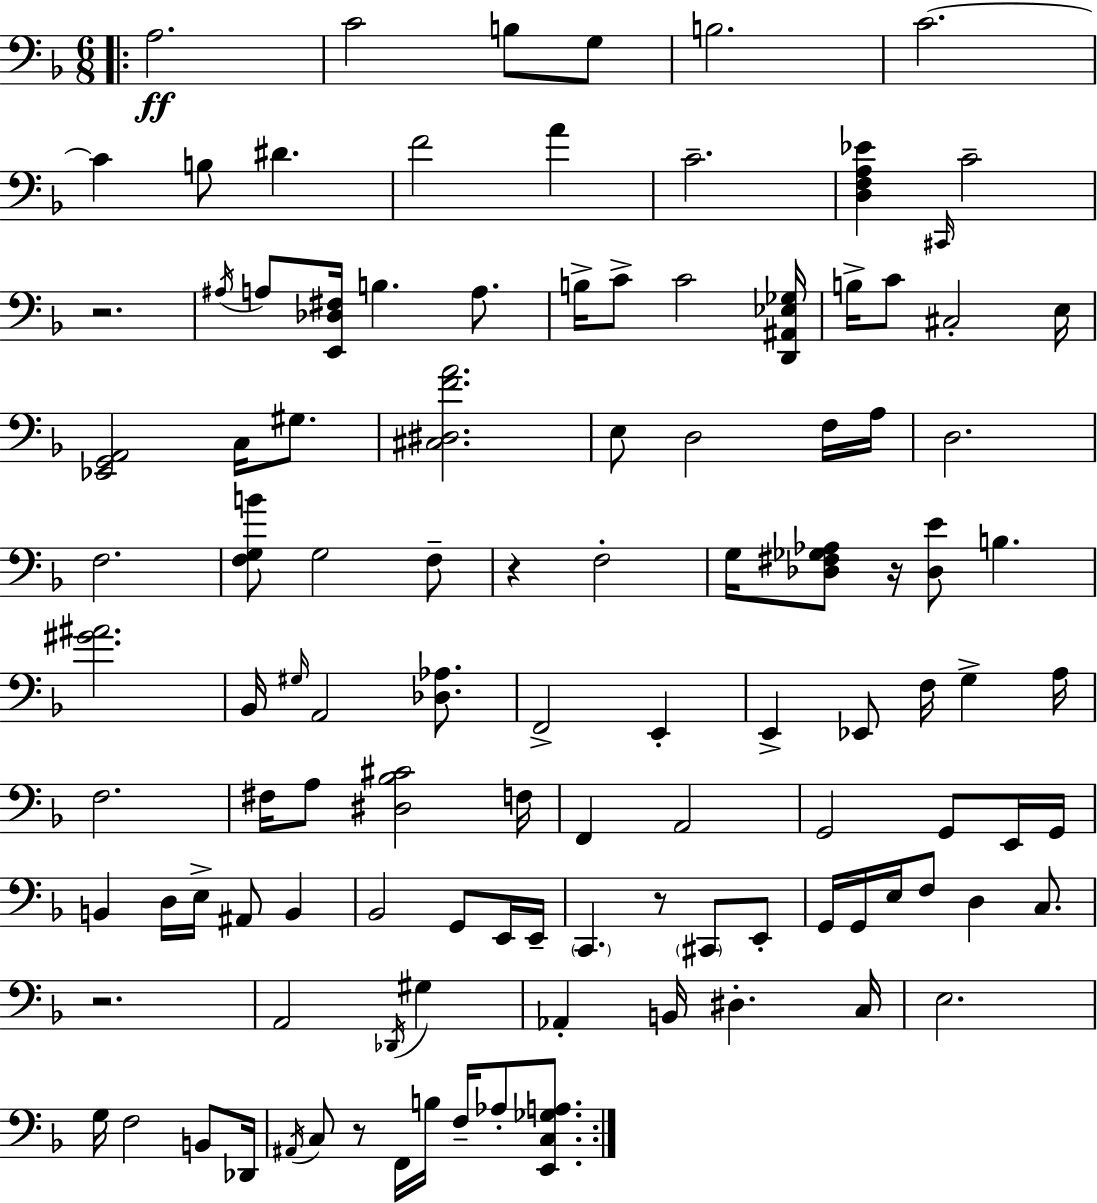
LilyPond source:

{
  \clef bass
  \numericTimeSignature
  \time 6/8
  \key f \major
  \repeat volta 2 { \bar ".|:" a2.\ff | c'2 b8 g8 | b2. | c'2.~ | \break c'4 b8 dis'4. | f'2 a'4 | c'2.-- | <d f a ees'>4 \grace { cis,16 } c'2-- | \break r2. | \acciaccatura { ais16 } a8 <e, des fis>16 b4. a8. | b16-> c'8-> c'2 <d, ais, ees ges>16 | b16-> c'8 cis2-. e16 | \break <ees, g, a,>2 c16 gis8. | <cis dis f' a'>2. | e8 d2 f16 a16 | d2. | \break f2. | <f g b'>8 g2 f8-- | r4 f2-. | g16 <des fis ges aes>8 r16 <des e'>8 b4. | \break <gis' ais'>2. | bes,16 \grace { gis16 } a,2 <des aes>8. | f,2-> e,4-. | e,4-> ees,8 f16 g4-> a16 | \break f2. | fis16 a8 <dis bes cis'>2 f16 | f,4 a,2 | g,2 g,8 e,16 g,16 | \break b,4 d16 e16-> ais,8 b,4 | bes,2 g,8 e,16 e,16-- | \parenthesize c,4. r8 \parenthesize cis,8 e,8-. | g,16 g,16 e16 f8 d4 c8. | \break r2. | a,2 \acciaccatura { des,16 } gis4 | aes,4-. b,16 dis4.-. c16 | e2. | \break g16 f2 b,8 des,16 | \acciaccatura { ais,16 } c8 r8 f,16 b16 f16-- aes8-. <e, c ges a>8. | }
}